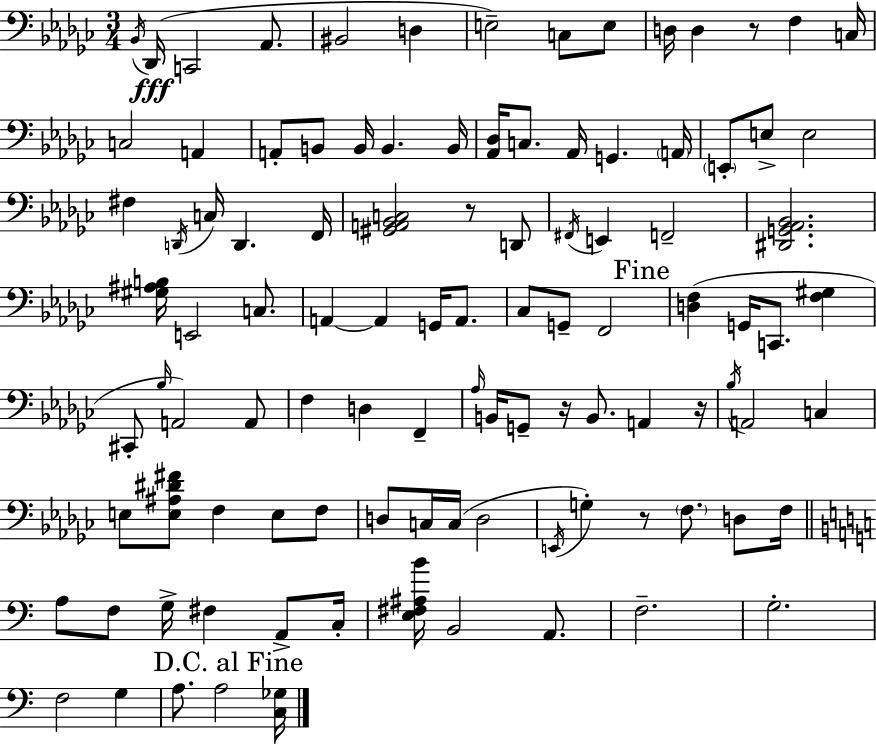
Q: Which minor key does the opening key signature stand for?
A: Eb minor